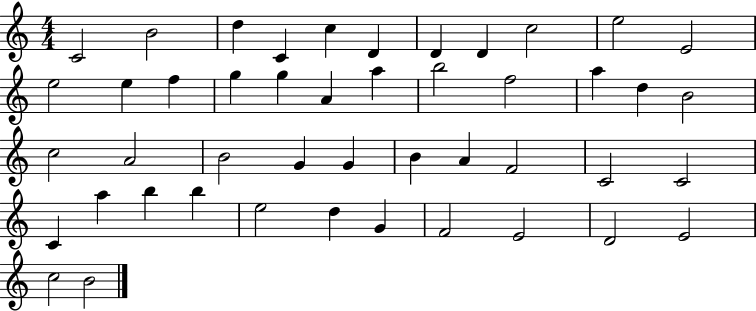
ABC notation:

X:1
T:
M:4/4
L:1/8
K:C
C4 B4 | d2 C2 c2 D2 | D2 D2 c4 | e4 E4 |
e4 e2 f2 | g2 g2 A2 a2 | b4 f4 | a2 d2 B4 |
c4 A4 | B4 G2 G2 | B2 A2 F4 | C4 C4 |
C2 a2 b2 b2 | e4 d2 G2 | F4 E4 | D4 E4 |
c4 B4 |]